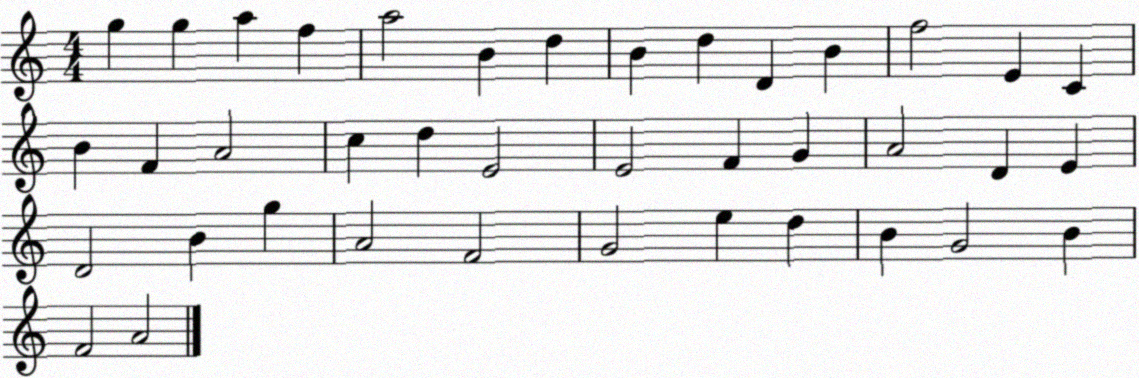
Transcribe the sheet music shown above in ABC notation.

X:1
T:
M:4/4
L:1/8
K:C
g2 g2 a2 f2 | a4 B2 d2 | B2 d2 D2 B2 | f4 E2 C2 |
B2 F2 A4 | c2 d2 E4 | E4 F2 G2 | A4 D2 E2 |
D4 B2 g2 | A4 F4 | G4 e2 d2 | B2 G4 B2 |
F4 A4 |]